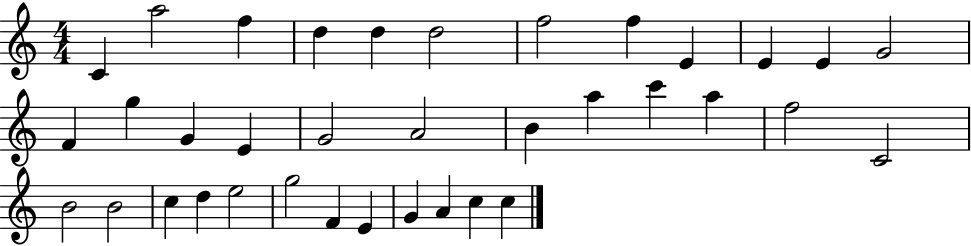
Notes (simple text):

C4/q A5/h F5/q D5/q D5/q D5/h F5/h F5/q E4/q E4/q E4/q G4/h F4/q G5/q G4/q E4/q G4/h A4/h B4/q A5/q C6/q A5/q F5/h C4/h B4/h B4/h C5/q D5/q E5/h G5/h F4/q E4/q G4/q A4/q C5/q C5/q